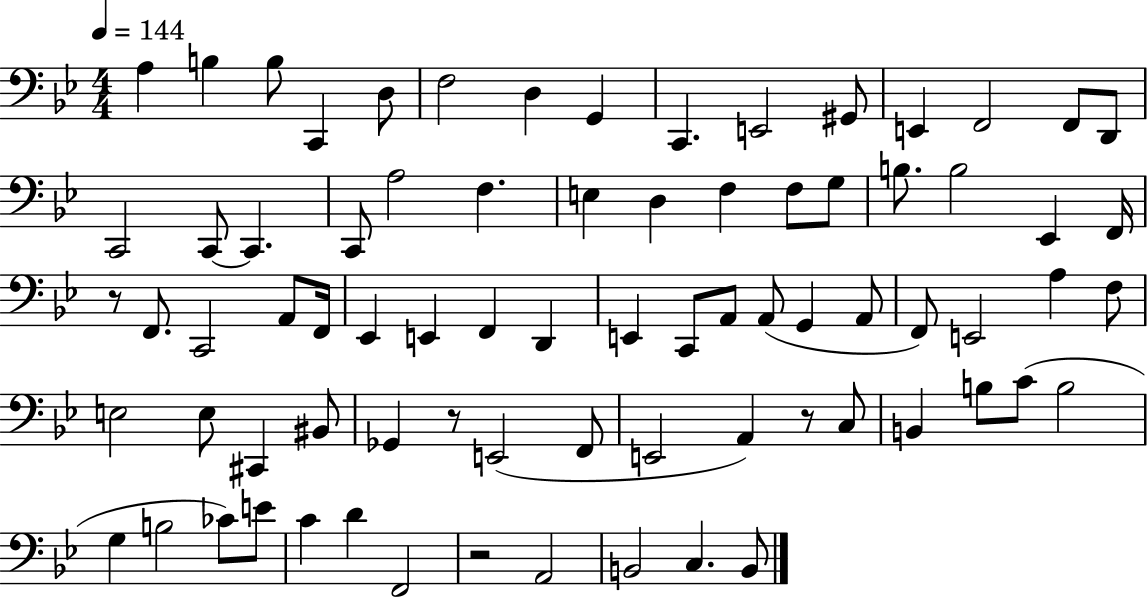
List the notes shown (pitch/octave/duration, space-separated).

A3/q B3/q B3/e C2/q D3/e F3/h D3/q G2/q C2/q. E2/h G#2/e E2/q F2/h F2/e D2/e C2/h C2/e C2/q. C2/e A3/h F3/q. E3/q D3/q F3/q F3/e G3/e B3/e. B3/h Eb2/q F2/s R/e F2/e. C2/h A2/e F2/s Eb2/q E2/q F2/q D2/q E2/q C2/e A2/e A2/e G2/q A2/e F2/e E2/h A3/q F3/e E3/h E3/e C#2/q B#2/e Gb2/q R/e E2/h F2/e E2/h A2/q R/e C3/e B2/q B3/e C4/e B3/h G3/q B3/h Cb4/e E4/e C4/q D4/q F2/h R/h A2/h B2/h C3/q. B2/e